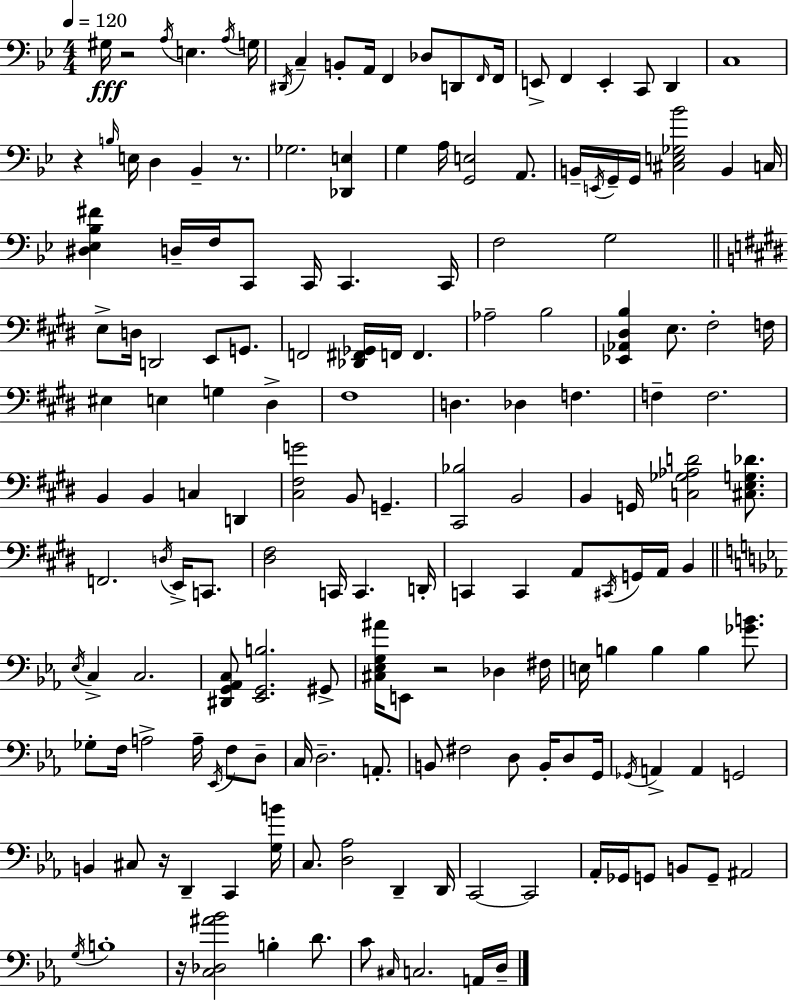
X:1
T:
M:4/4
L:1/8
Q:1/4=120
K:Bb clef=bass
!fff!^G,/2 z4 {/A,/2} =E,3 {/A,/2} =G,/2 | {/^D,,/2} !tenuto!C,2 .=B,, A,,/2 F,,2 _D, =D,, {F,,/2} F,,/2 | !accent!=E,, F,,2 .=E,,2 C,, D,,2 | C,8 |
z2 {=B,/2} =E,/2 D,2 !tenuto!_B,,2 z3/2 | _G,6 [_D,,=E,]2 | G,2 A,/2 [G,,=E,]4 A,,3/2 | !tenuto!=B,,/2 {/=E,,/2} !tenuto!G,,/2 G,,/2 [^C,=E,_G,_B]4 =B,,2 =C,/2 |
[^D,E,B,^F]2 !tenuto!=D,/2 =F,/2 C,, C,,/2 C,,3 C,,/2 | F,4 G,4 ||
K:E clef=bass
!accent!E, =D,/2 =D,,4 E,, =G,,3/2 | =F,,4 [_D,,^F,,_G,,]/2 =F,,/2 =F,,3 | !tenuto!_A,4 B,4 | [_E,,_A,,D,B,]2 =E,3/2 .F,4 =F,/2 |
^E,2 =E,2 =G,2 !accent!D,2 | F,8 | =D,3 _D,2 =F,3 | !tenuto!=F,2 =F,6 |
B,,2 B,,2 =C,2 =D,,2 | [C,F,=G]4 B,, !tenuto!=G,,3 | [C,,_B,]4 =B,,4 | B,,2 =G,,/2 [=C,_G,_A,=D]4 [^C,E,=G,_D]3/2 |
=F,,6 {/=D,/2} !accent!E,,/2 =C,,3/2 | [D,F,]4 =C,,/2 =C,,3 .=D,,/2 | =C,,2 =C,,2 A,, {/^C,,/2} =G,,/2 A,,/2 B,,2 ||
K:Cm clef=bass
{/E,/2} !accent!C,2 C,6 | [^D,,G,,A,,C,] [E,,G,,=B,]6 !accent!^G,, | [^C,E,G,^A]/2 =E,, z4 _D,2 ^F,/2 | =E,/2 =B,2 =B,2 =B,2 [_G=B]3/2 |
._G, F,/2 !accent!=A,4 !tenuto!=A,/2 {/E,,/2} F, !tenuto!D, | C,/2 !tenuto!D,6 .=A,,3/2 | =B,, ^F,4 D, .=B,,/2 D, G,,/2 | {/_G,,/2} !accent!=A,,2 =A,,2 =G,,4 |
=B,,2 ^C, z/2 !tenuto!D,,2 =C,,2 [G,=B]/2 | C,3/2 [D,A,]4 !tenuto!D,,2 D,,/2 | C,,4- C,,4 | .A,,/2 _G,,/2 =G,, =B,, !tenuto!=G,, ^A,,4 |
{/G,/2} .=B,8 | z/2 [C,_D,^AB]4 .=B,2 =D3/2 | C {^C,/2} =C,6 =A,,/2 !tenuto!D,/2 |]